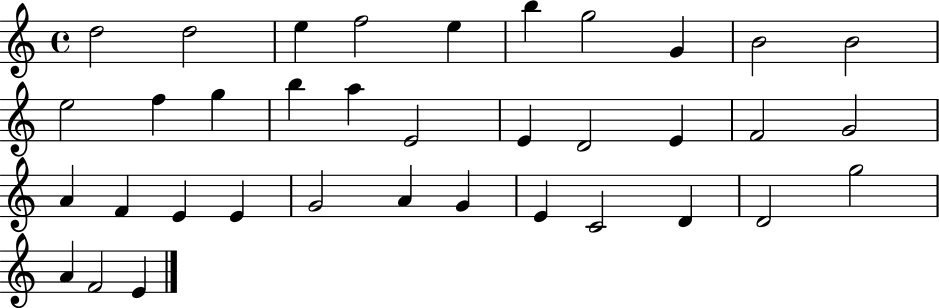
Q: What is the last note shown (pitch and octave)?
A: E4